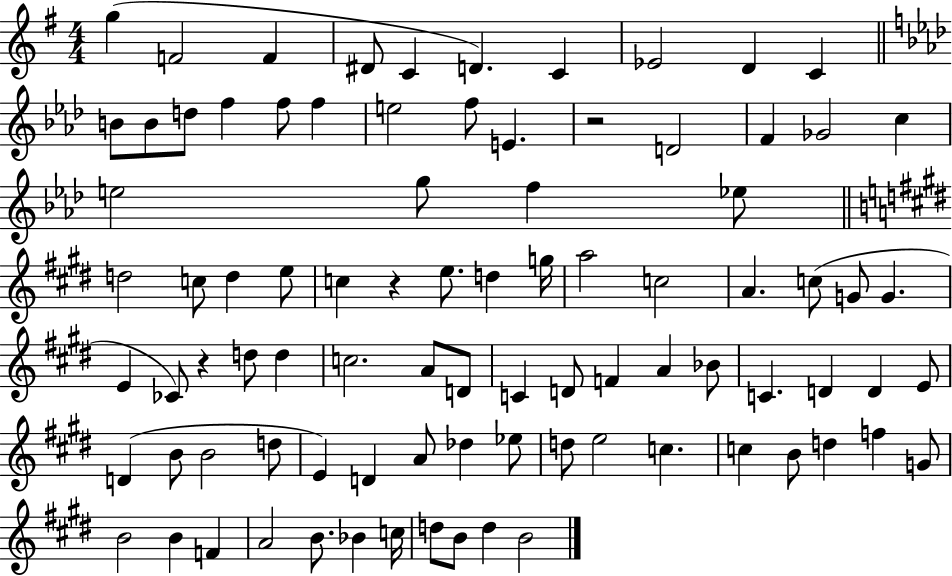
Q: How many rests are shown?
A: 3